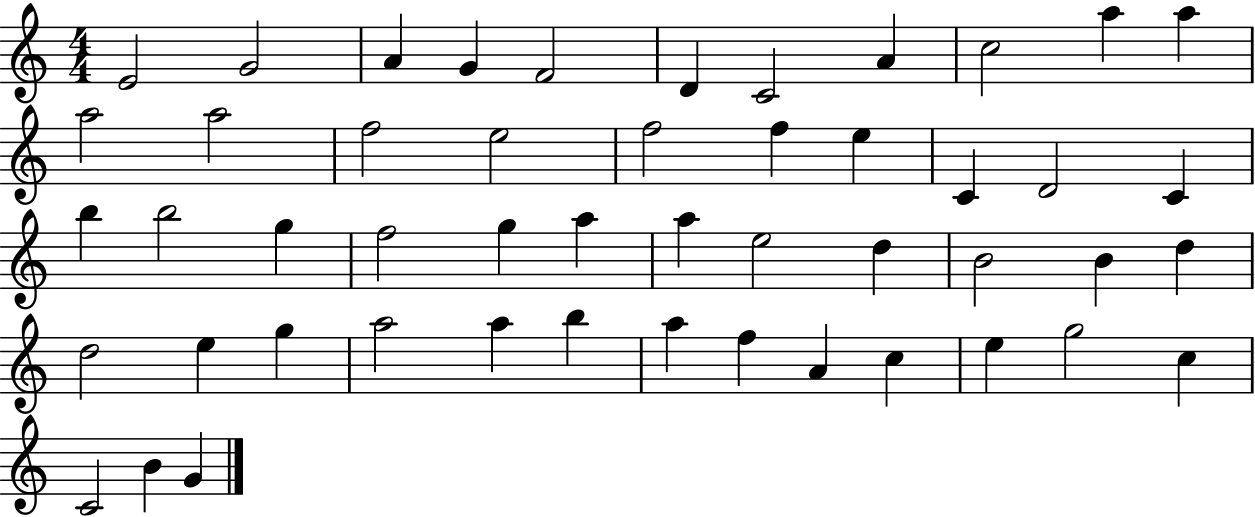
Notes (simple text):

E4/h G4/h A4/q G4/q F4/h D4/q C4/h A4/q C5/h A5/q A5/q A5/h A5/h F5/h E5/h F5/h F5/q E5/q C4/q D4/h C4/q B5/q B5/h G5/q F5/h G5/q A5/q A5/q E5/h D5/q B4/h B4/q D5/q D5/h E5/q G5/q A5/h A5/q B5/q A5/q F5/q A4/q C5/q E5/q G5/h C5/q C4/h B4/q G4/q